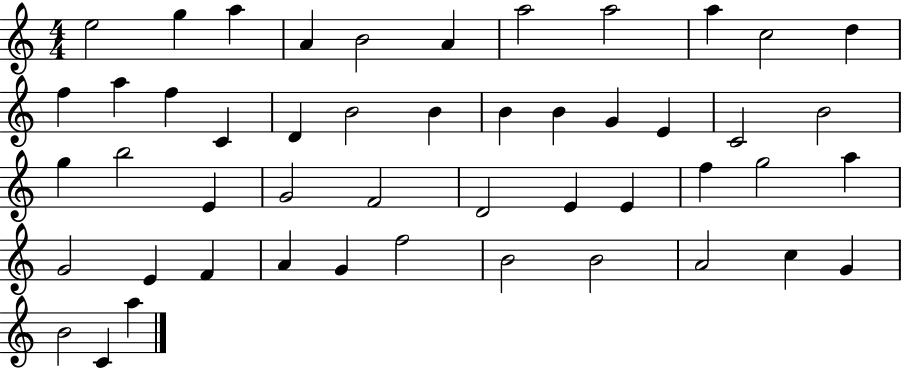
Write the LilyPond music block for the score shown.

{
  \clef treble
  \numericTimeSignature
  \time 4/4
  \key c \major
  e''2 g''4 a''4 | a'4 b'2 a'4 | a''2 a''2 | a''4 c''2 d''4 | \break f''4 a''4 f''4 c'4 | d'4 b'2 b'4 | b'4 b'4 g'4 e'4 | c'2 b'2 | \break g''4 b''2 e'4 | g'2 f'2 | d'2 e'4 e'4 | f''4 g''2 a''4 | \break g'2 e'4 f'4 | a'4 g'4 f''2 | b'2 b'2 | a'2 c''4 g'4 | \break b'2 c'4 a''4 | \bar "|."
}